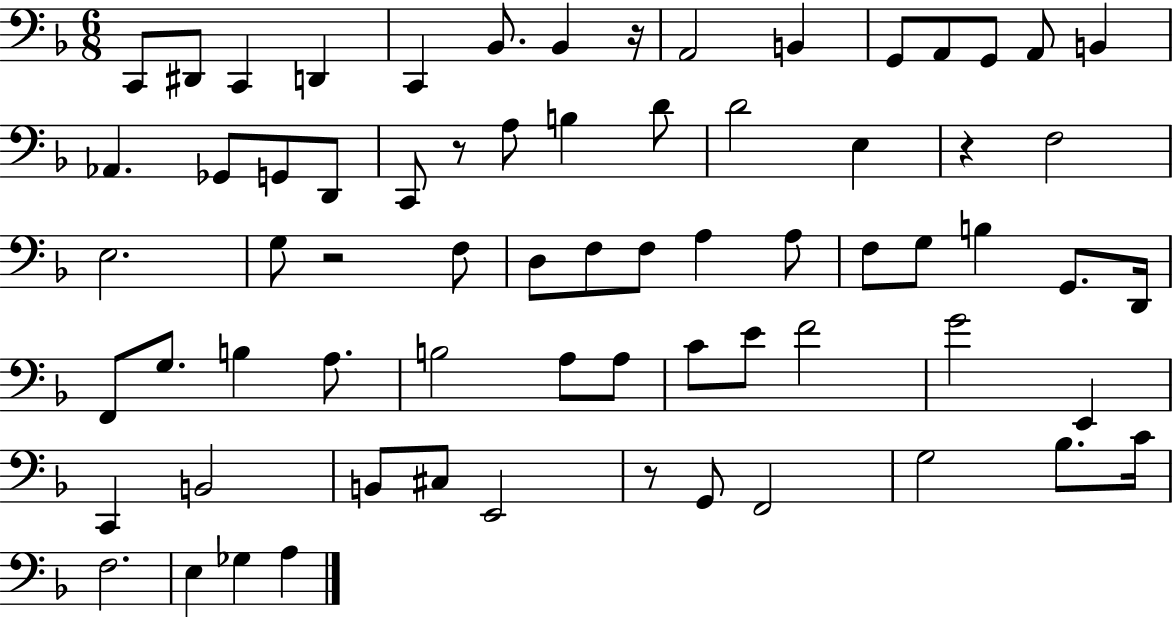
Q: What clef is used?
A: bass